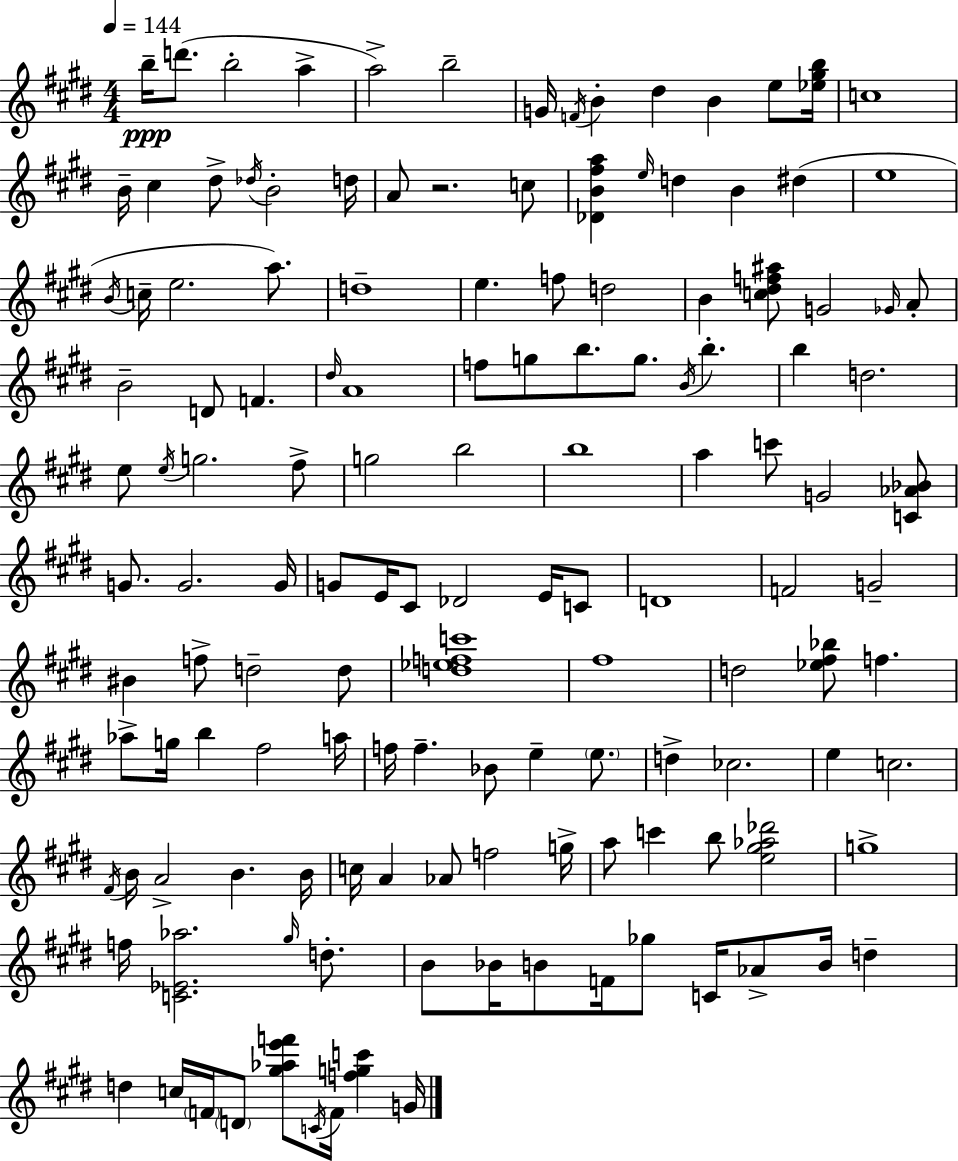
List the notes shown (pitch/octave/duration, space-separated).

B5/s D6/e. B5/h A5/q A5/h B5/h G4/s {F4/s} B4/q D#5/q B4/q E5/e [Eb5,G#5,B5]/s C5/w B4/s C#5/q D#5/e {Db5/s} B4/h D5/s A4/e R/h. C5/e [Db4,B4,F#5,A5]/q {E5/s} D5/q B4/q D#5/q E5/w {B4/s} C5/s E5/h. A5/e. D5/w E5/q. F5/e D5/h B4/q [C5,D#5,F5,A#5]/e G4/h {Gb4/s} A4/e B4/h D4/e F4/q. {D#5/s} A4/w F5/e G5/e B5/e. G5/e. {B4/s} B5/q. B5/q D5/h. E5/e {E5/s} G5/h. F#5/e G5/h B5/h B5/w A5/q C6/e G4/h [C4,Ab4,Bb4]/e G4/e. G4/h. G4/s G4/e E4/s C#4/e Db4/h E4/s C4/e D4/w F4/h G4/h B#4/q F5/e D5/h D5/e [D5,Eb5,F5,C6]/w F#5/w D5/h [Eb5,F#5,Bb5]/e F5/q. Ab5/e G5/s B5/q F#5/h A5/s F5/s F5/q. Bb4/e E5/q E5/e. D5/q Cb5/h. E5/q C5/h. {F#4/s} B4/s A4/h B4/q. B4/s C5/s A4/q Ab4/e F5/h G5/s A5/e C6/q B5/e [E5,G#5,Ab5,Db6]/h G5/w F5/s [C4,Eb4,Ab5]/h. {G#5/s} D5/e. B4/e Bb4/s B4/e F4/s Gb5/e C4/s Ab4/e B4/s D5/q D5/q C5/s F4/s D4/e [G#5,Ab5,E6,F6]/e {C4/s} F4/s [F5,G5,C6]/q G4/s